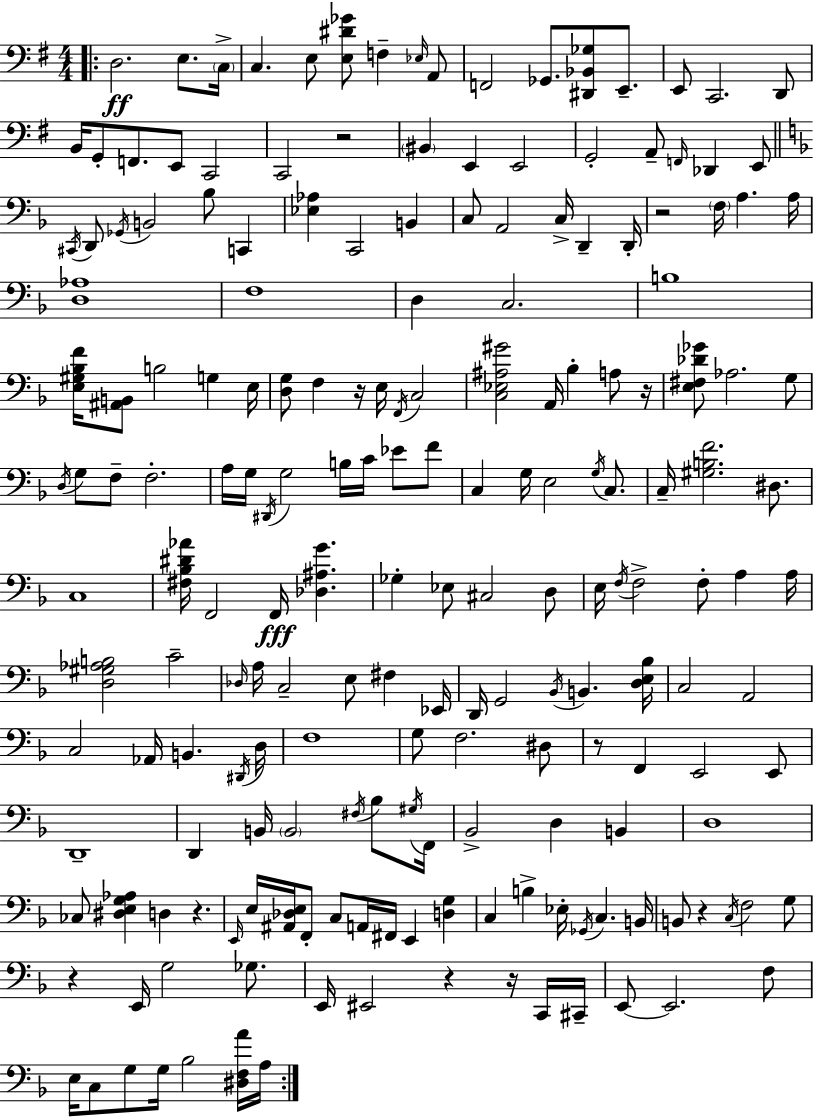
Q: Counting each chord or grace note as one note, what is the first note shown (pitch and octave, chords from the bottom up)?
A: D3